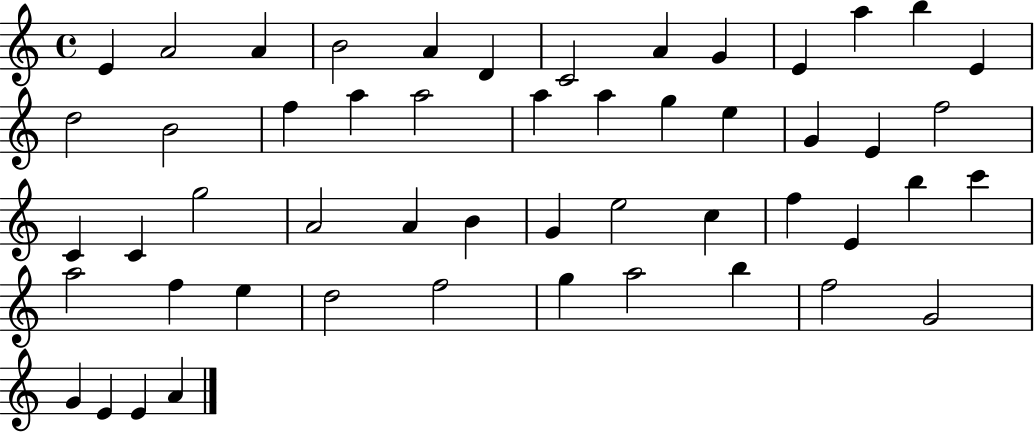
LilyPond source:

{
  \clef treble
  \time 4/4
  \defaultTimeSignature
  \key c \major
  e'4 a'2 a'4 | b'2 a'4 d'4 | c'2 a'4 g'4 | e'4 a''4 b''4 e'4 | \break d''2 b'2 | f''4 a''4 a''2 | a''4 a''4 g''4 e''4 | g'4 e'4 f''2 | \break c'4 c'4 g''2 | a'2 a'4 b'4 | g'4 e''2 c''4 | f''4 e'4 b''4 c'''4 | \break a''2 f''4 e''4 | d''2 f''2 | g''4 a''2 b''4 | f''2 g'2 | \break g'4 e'4 e'4 a'4 | \bar "|."
}